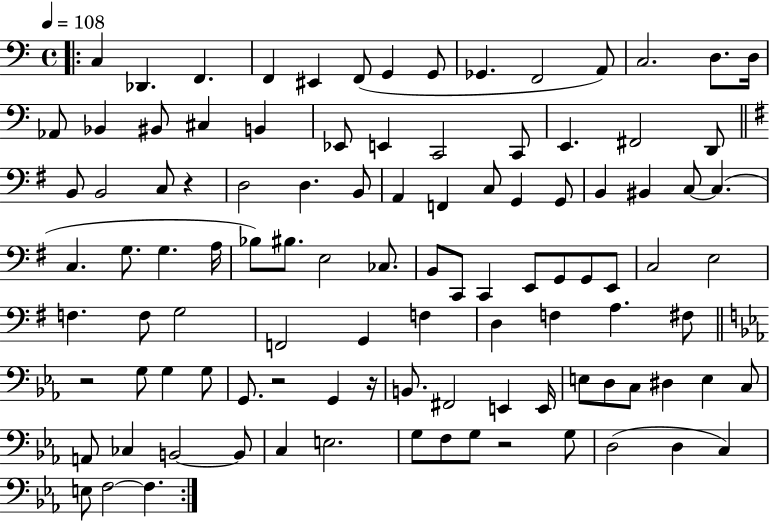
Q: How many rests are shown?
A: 5